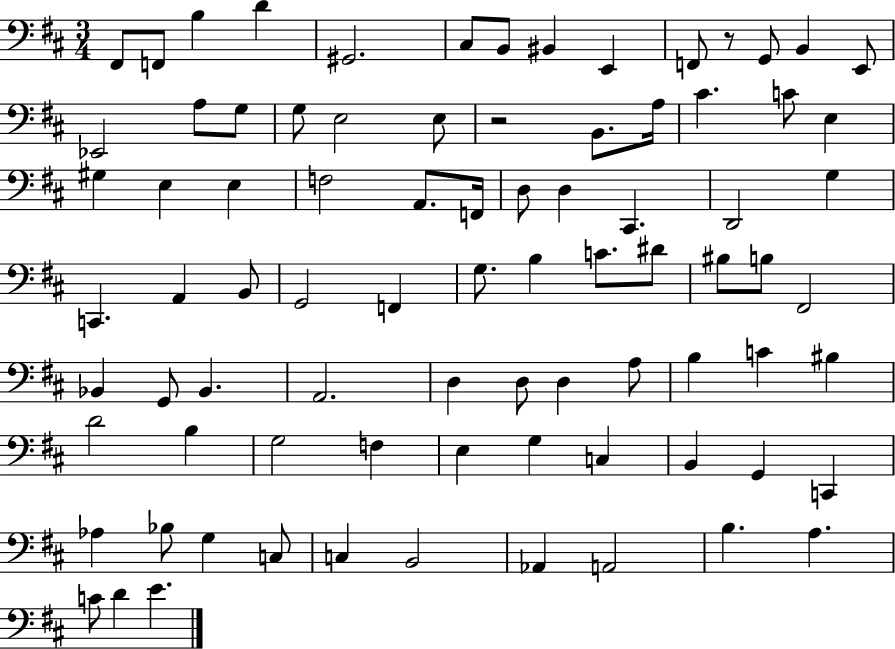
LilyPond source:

{
  \clef bass
  \numericTimeSignature
  \time 3/4
  \key d \major
  fis,8 f,8 b4 d'4 | gis,2. | cis8 b,8 bis,4 e,4 | f,8 r8 g,8 b,4 e,8 | \break ees,2 a8 g8 | g8 e2 e8 | r2 b,8. a16 | cis'4. c'8 e4 | \break gis4 e4 e4 | f2 a,8. f,16 | d8 d4 cis,4. | d,2 g4 | \break c,4. a,4 b,8 | g,2 f,4 | g8. b4 c'8. dis'8 | bis8 b8 fis,2 | \break bes,4 g,8 bes,4. | a,2. | d4 d8 d4 a8 | b4 c'4 bis4 | \break d'2 b4 | g2 f4 | e4 g4 c4 | b,4 g,4 c,4 | \break aes4 bes8 g4 c8 | c4 b,2 | aes,4 a,2 | b4. a4. | \break c'8 d'4 e'4. | \bar "|."
}